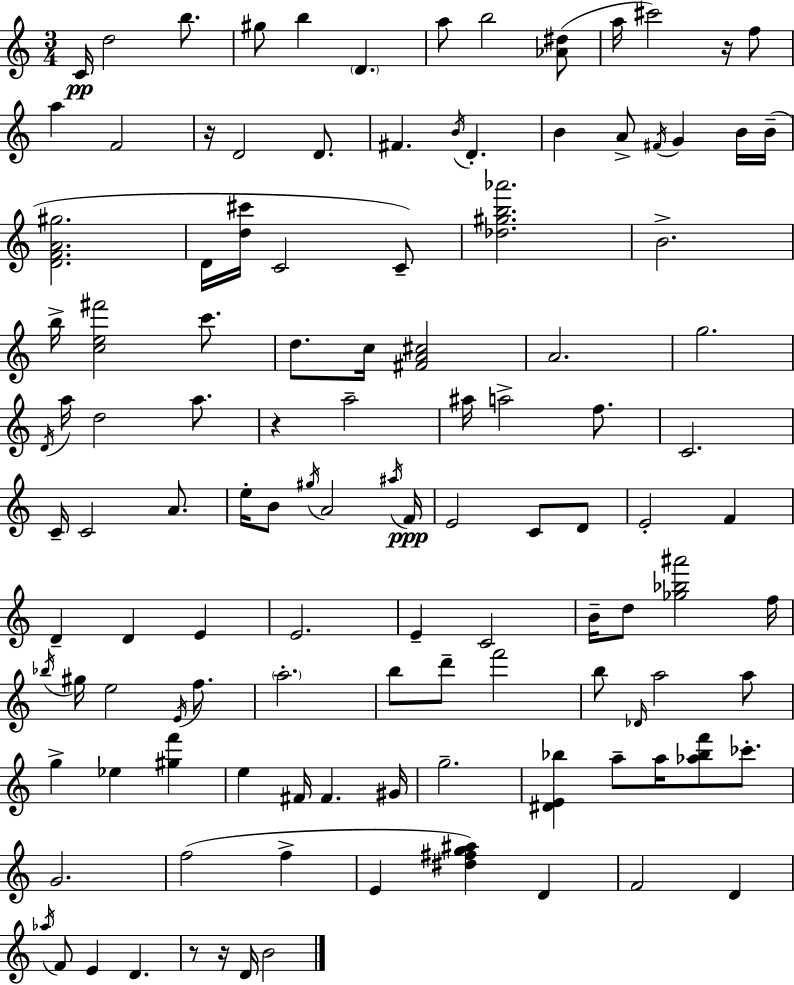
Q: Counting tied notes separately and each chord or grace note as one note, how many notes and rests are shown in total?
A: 118